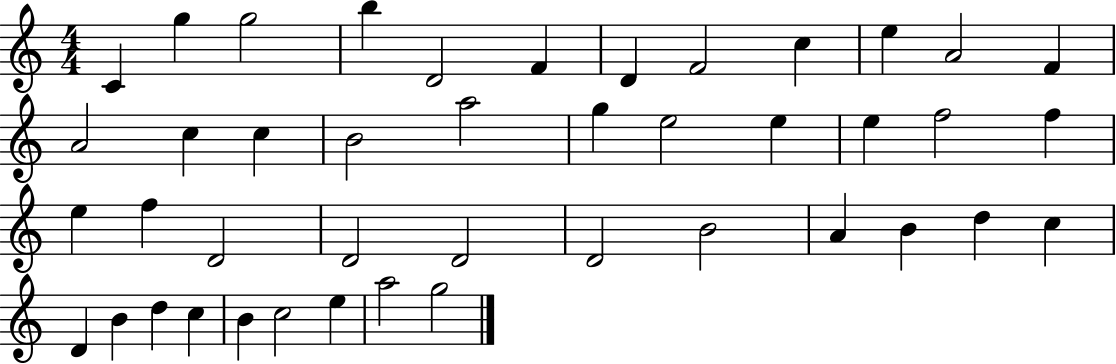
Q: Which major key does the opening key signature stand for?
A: C major